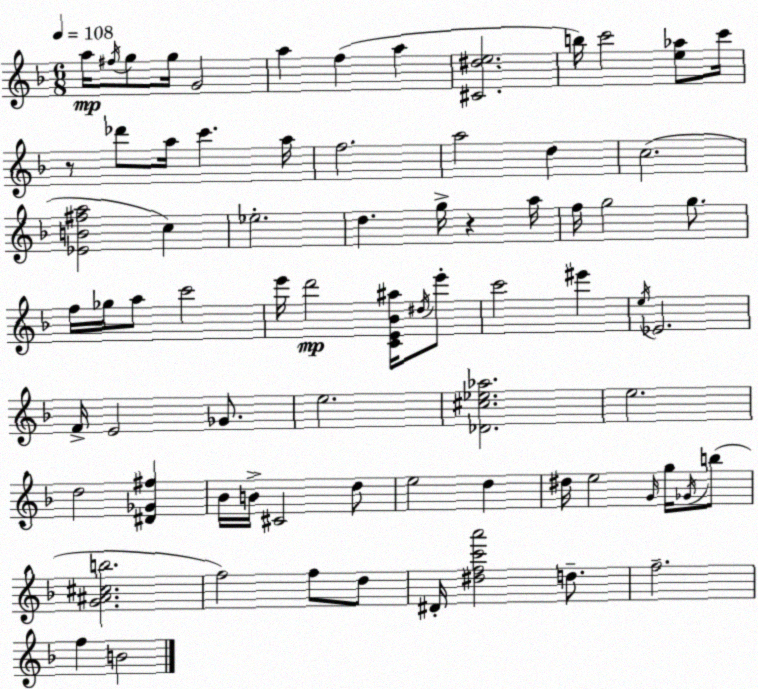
X:1
T:
M:6/8
L:1/8
Q:1/4=108
K:Dm
!mp!a/2 {/^f/2} g g/2 G4 | a2 (f2 a2 | [^C^de]6 | =b/2) c'4 [e_a] c'/2 |
z _d' a/2 c'3 a/2 | f6 | a4 d2 | (c6 |
[_E=B^fa]4 c2) | ._e6 | d3 !accent!g/2 z2 a/2 | f/2 g4 g3/2 |
f/2 _g/2 a c'4 | e'/2 !mp!d'4 [CEB^a]/2 {/^d/2} .e' | c'4 ^e'2 | {/e/2} _E6 |
!accent!F/2 E4 _G3/2 | e6 | [_D^c_e_a]6 | e6 |
d4 [^D_G^f]2 | B/2 !accent!=B/2 ^C4 d | e4 d2 | ^d/2 e4 {G/2} g/2 {/_G/2} (=b |
[G^A^c=b]6 | f4) f d | .^D/2 [^dfc'a']4 !tenuto!=d3/2 | !tenuto!f6 |
f2 =B4 |]